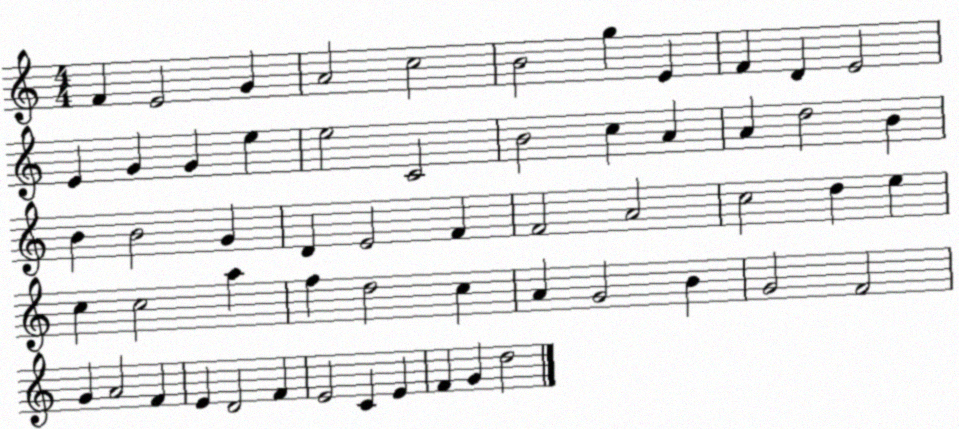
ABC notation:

X:1
T:
M:4/4
L:1/8
K:C
F2 E4 G2 | A4 c4 | B4 g2 E2 | F2 D2 E4 |
E2 G2 G2 e2 | e4 C4 | B4 c2 A2 | A2 d4 B2 |
B2 B4 G2 | D2 E4 F2 | F4 A4 | c4 d2 e2 |
c2 c4 a2 | f2 d4 c2 | A2 G4 B2 | G4 F4 |
G2 A4 F2 | E2 D4 F2 | E4 C2 E2 | F2 G2 d4 |]